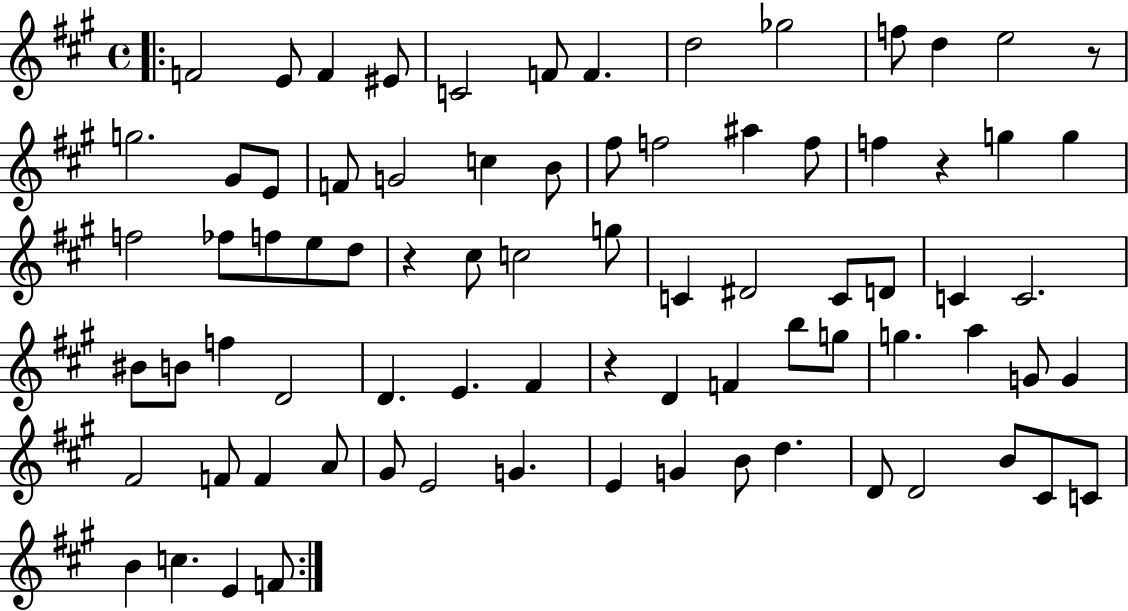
X:1
T:
M:C
L:1/8
K:A
|: =F4 E =F2 ^E | =C4 =F =F3 | d4 _g4 | =f d2 e4 z |
=g6 ^G E | =F =G4 =c2 B | f =f4 ^a2 =f | =f2 z2 =g2 =g2 |
=f4 _f =f e d | z2 c =c4 =g | =C2 ^D4 =C =D | =C2 =C6 |
^B =B =f2 D4 | D3 E3 F2 | z2 D2 =F2 b =g | =g3 a2 =G =G2 |
F4 =F =F2 A | G E4 =G3 | E2 =G2 B d3 | D D4 B C =C |
B2 =c3 E2 =F :|